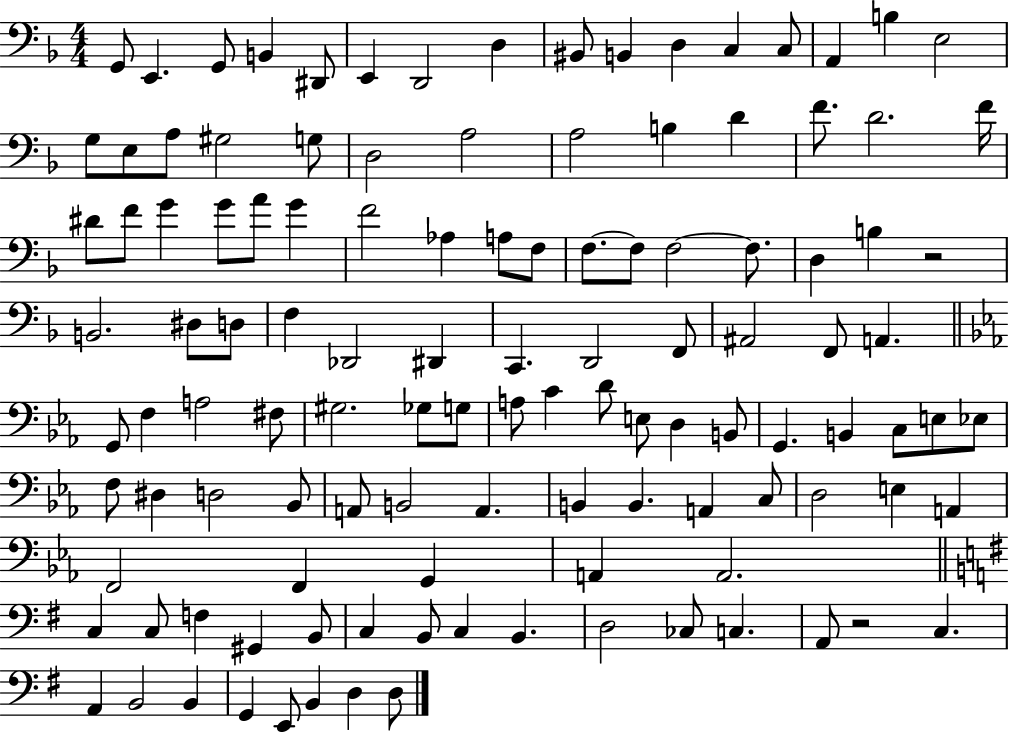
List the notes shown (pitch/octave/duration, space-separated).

G2/e E2/q. G2/e B2/q D#2/e E2/q D2/h D3/q B#2/e B2/q D3/q C3/q C3/e A2/q B3/q E3/h G3/e E3/e A3/e G#3/h G3/e D3/h A3/h A3/h B3/q D4/q F4/e. D4/h. F4/s D#4/e F4/e G4/q G4/e A4/e G4/q F4/h Ab3/q A3/e F3/e F3/e. F3/e F3/h F3/e. D3/q B3/q R/h B2/h. D#3/e D3/e F3/q Db2/h D#2/q C2/q. D2/h F2/e A#2/h F2/e A2/q. G2/e F3/q A3/h F#3/e G#3/h. Gb3/e G3/e A3/e C4/q D4/e E3/e D3/q B2/e G2/q. B2/q C3/e E3/e Eb3/e F3/e D#3/q D3/h Bb2/e A2/e B2/h A2/q. B2/q B2/q. A2/q C3/e D3/h E3/q A2/q F2/h F2/q G2/q A2/q A2/h. C3/q C3/e F3/q G#2/q B2/e C3/q B2/e C3/q B2/q. D3/h Cb3/e C3/q. A2/e R/h C3/q. A2/q B2/h B2/q G2/q E2/e B2/q D3/q D3/e